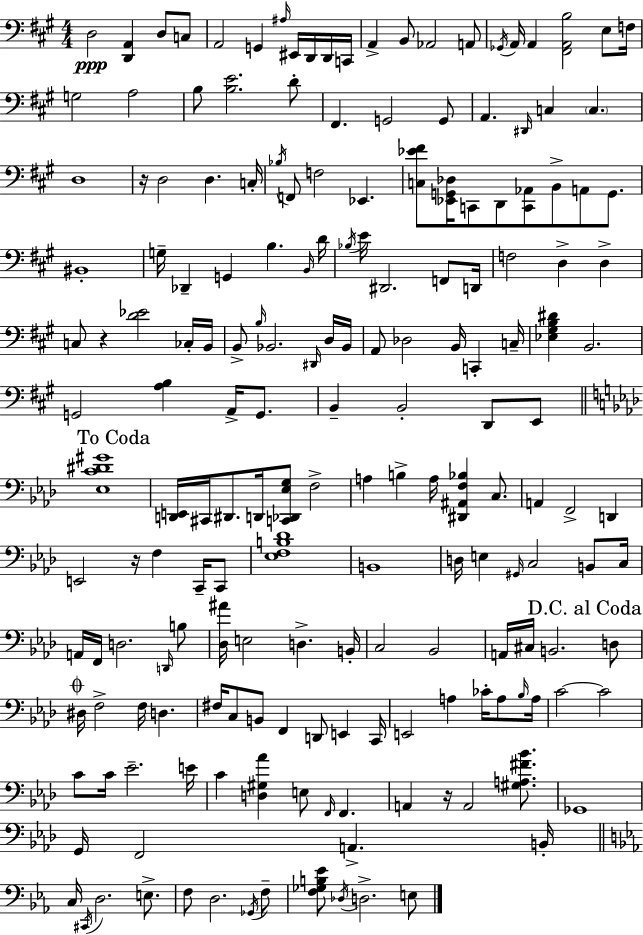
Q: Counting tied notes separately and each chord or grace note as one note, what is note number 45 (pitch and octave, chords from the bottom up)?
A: D2